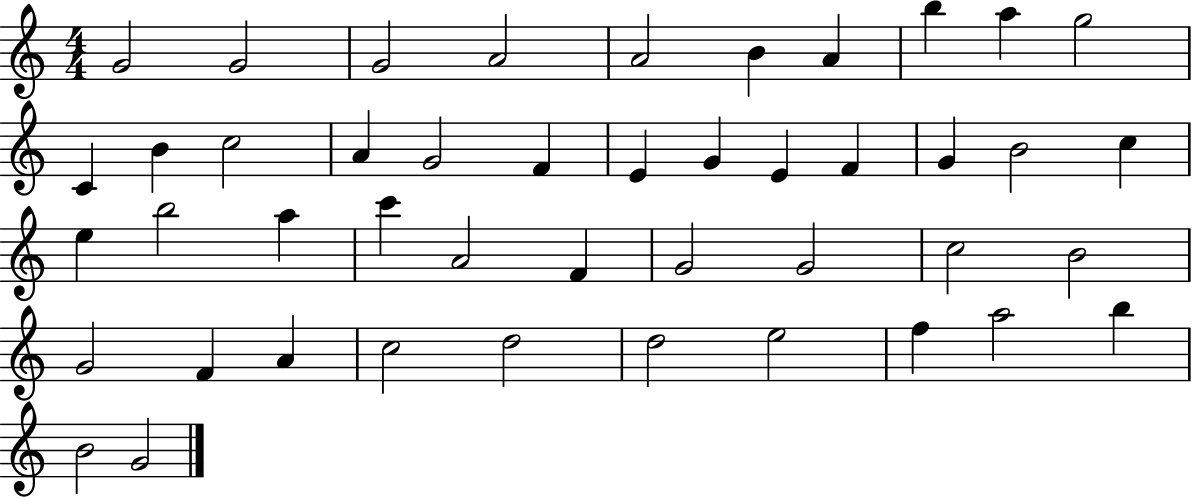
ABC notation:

X:1
T:
M:4/4
L:1/8
K:C
G4 G4 | G4 A4 | A4 B2 A2 | b2 a2 g4 |
C2 B2 c4 | A2 G4 F2 | E2 G2 E2 F2 | G2 B4 c2 |
e2 b4 a2 | c'2 A4 F2 | G4 G4 | c4 B4 |
G4 F2 A2 | c4 d4 | d4 e4 | f2 a4 b2 |
B4 G4 |]